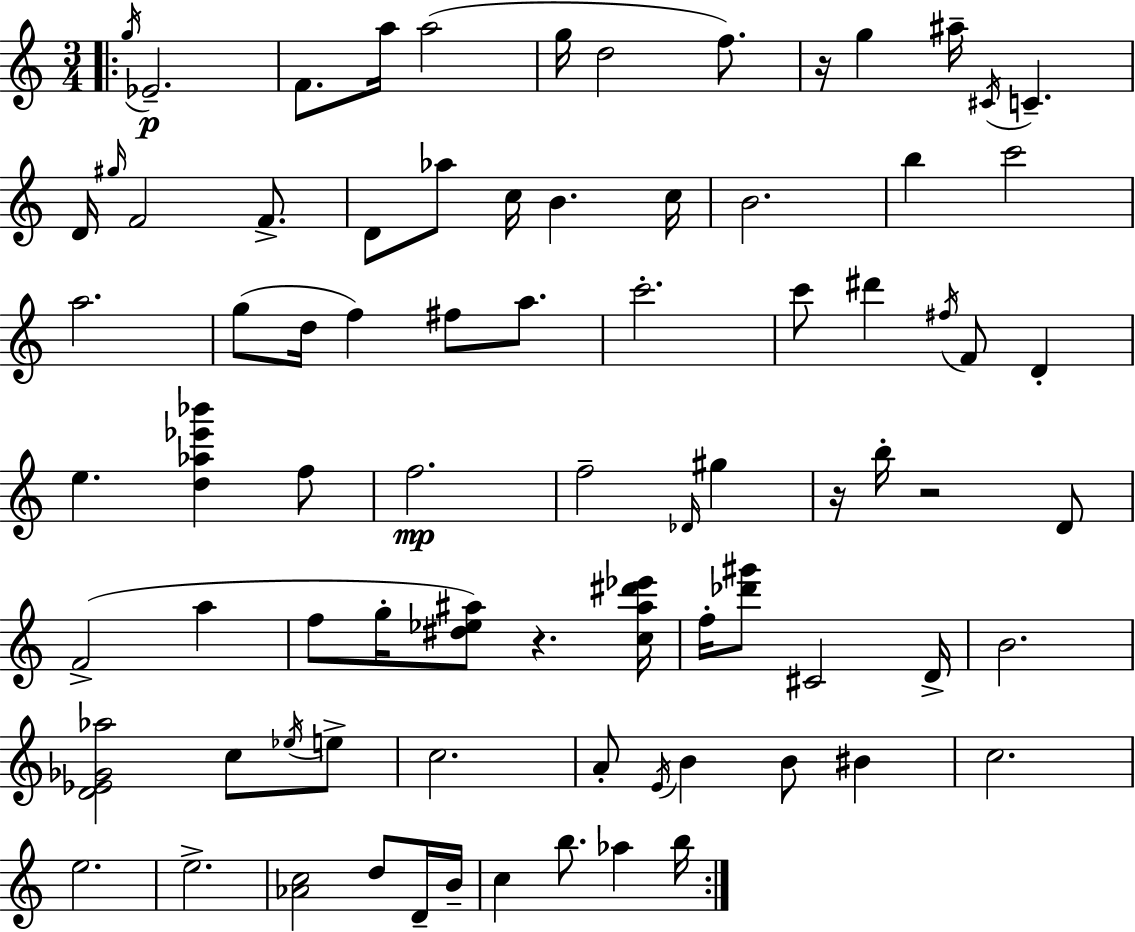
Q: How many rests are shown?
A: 4